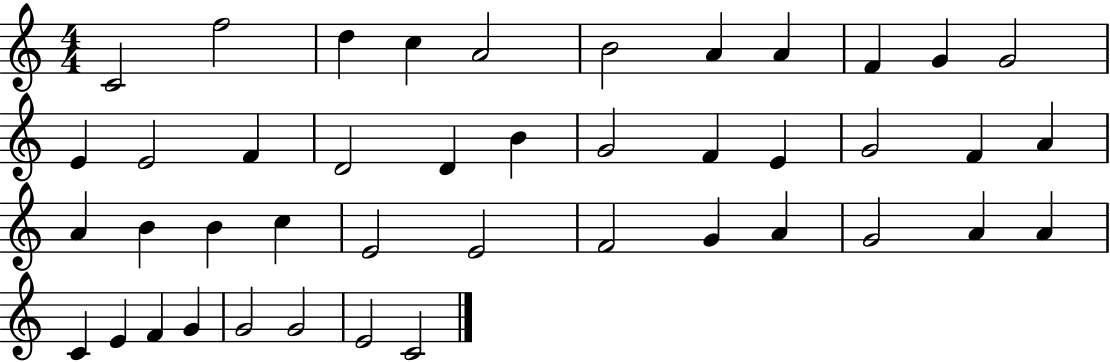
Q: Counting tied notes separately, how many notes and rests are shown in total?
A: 43